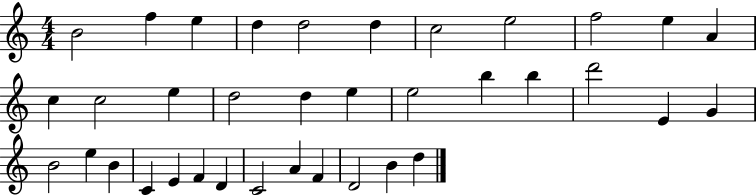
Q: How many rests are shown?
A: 0